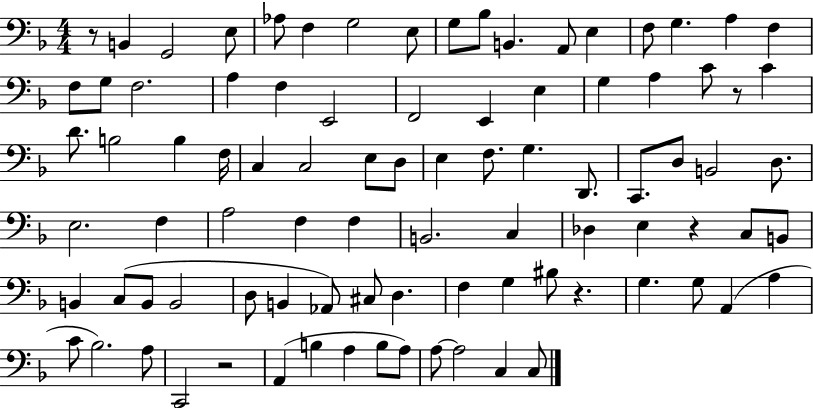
{
  \clef bass
  \numericTimeSignature
  \time 4/4
  \key f \major
  r8 b,4 g,2 e8 | aes8 f4 g2 e8 | g8 bes8 b,4. a,8 e4 | f8 g4. a4 f4 | \break f8 g8 f2. | a4 f4 e,2 | f,2 e,4 e4 | g4 a4 c'8 r8 c'4 | \break d'8. b2 b4 f16 | c4 c2 e8 d8 | e4 f8. g4. d,8. | c,8. d8 b,2 d8. | \break e2. f4 | a2 f4 f4 | b,2. c4 | des4 e4 r4 c8 b,8 | \break b,4 c8( b,8 b,2 | d8 b,4 aes,8) cis8 d4. | f4 g4 bis8 r4. | g4. g8 a,4( a4 | \break c'8 bes2.) a8 | c,2 r2 | a,4( b4 a4 b8 a8) | a8~ a2 c4 c8 | \break \bar "|."
}